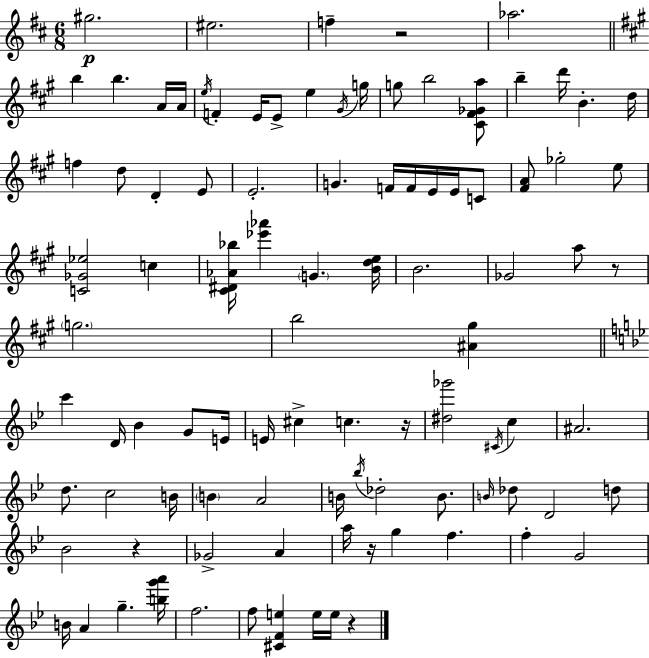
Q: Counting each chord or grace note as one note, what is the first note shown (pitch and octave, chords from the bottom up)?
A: G#5